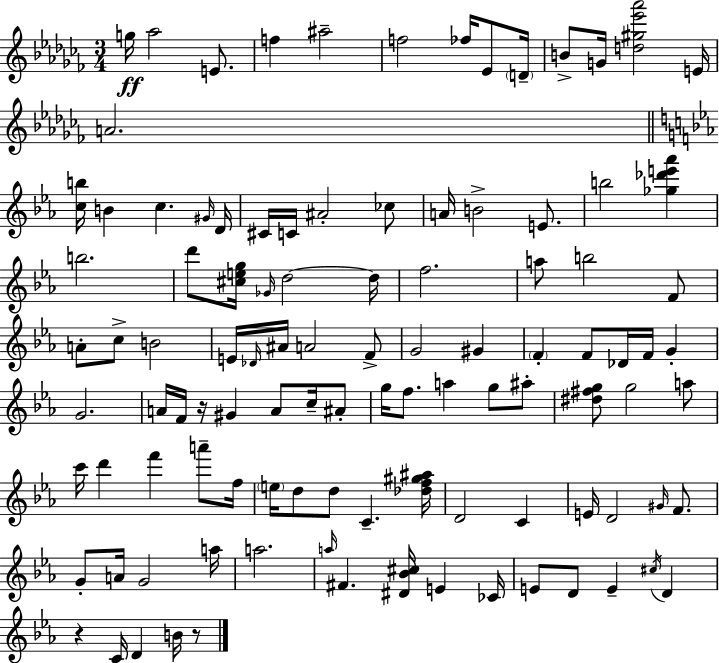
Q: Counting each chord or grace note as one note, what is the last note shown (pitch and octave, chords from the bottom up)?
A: B4